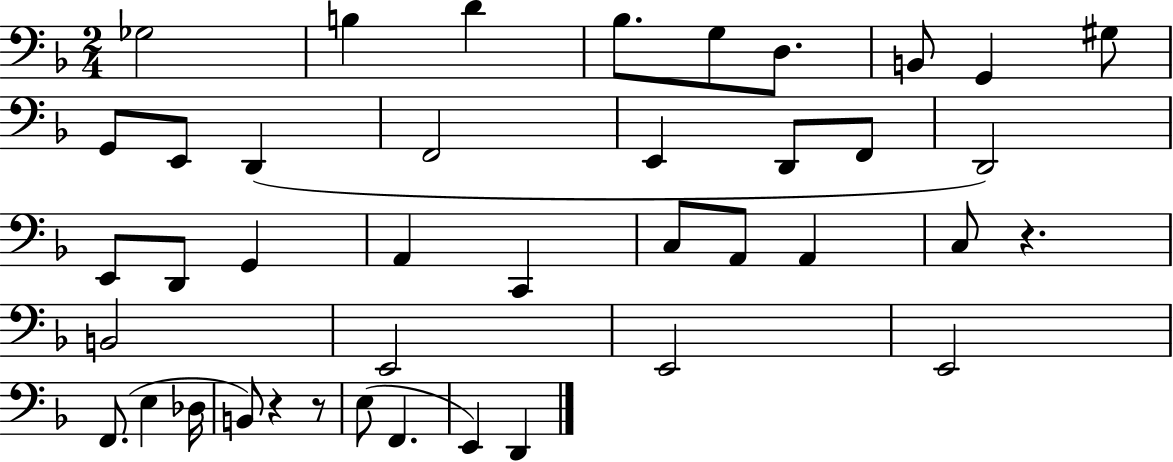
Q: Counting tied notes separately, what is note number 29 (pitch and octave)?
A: E2